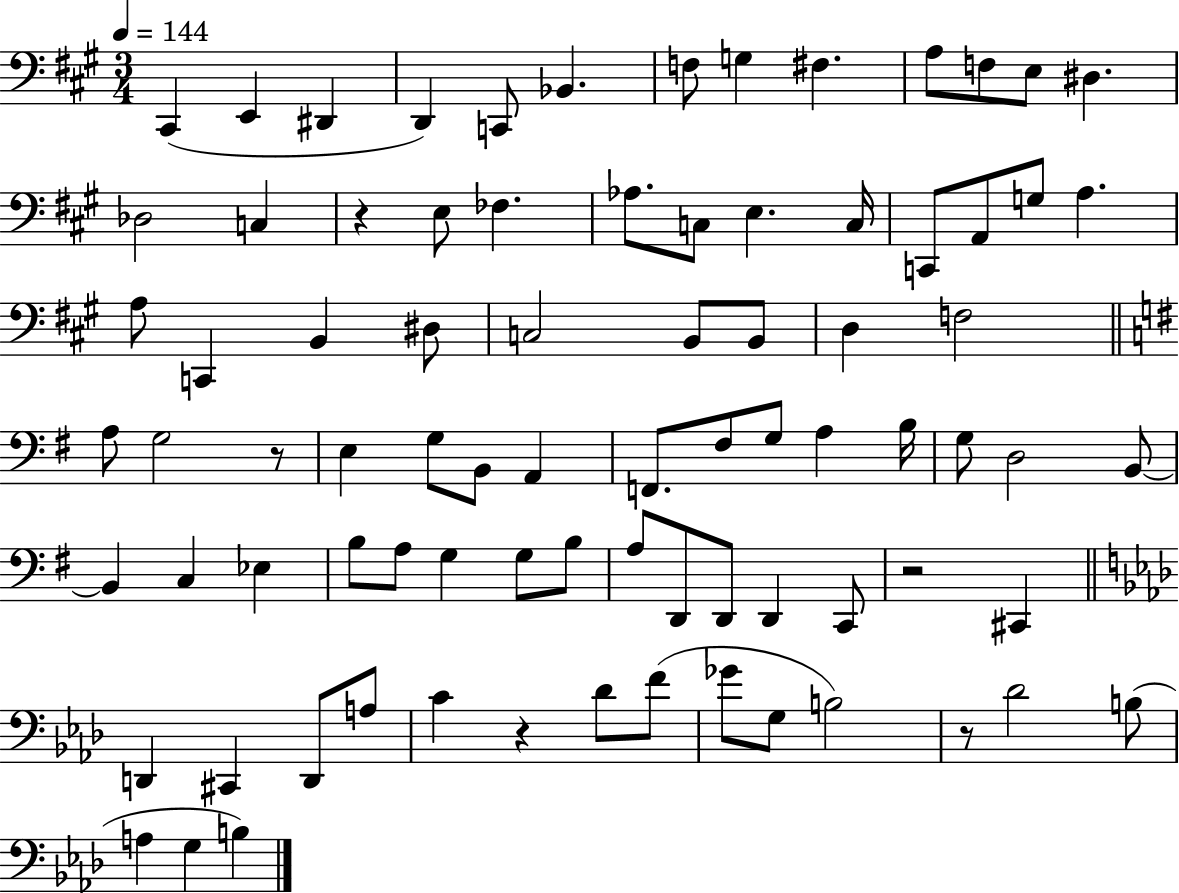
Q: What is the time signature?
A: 3/4